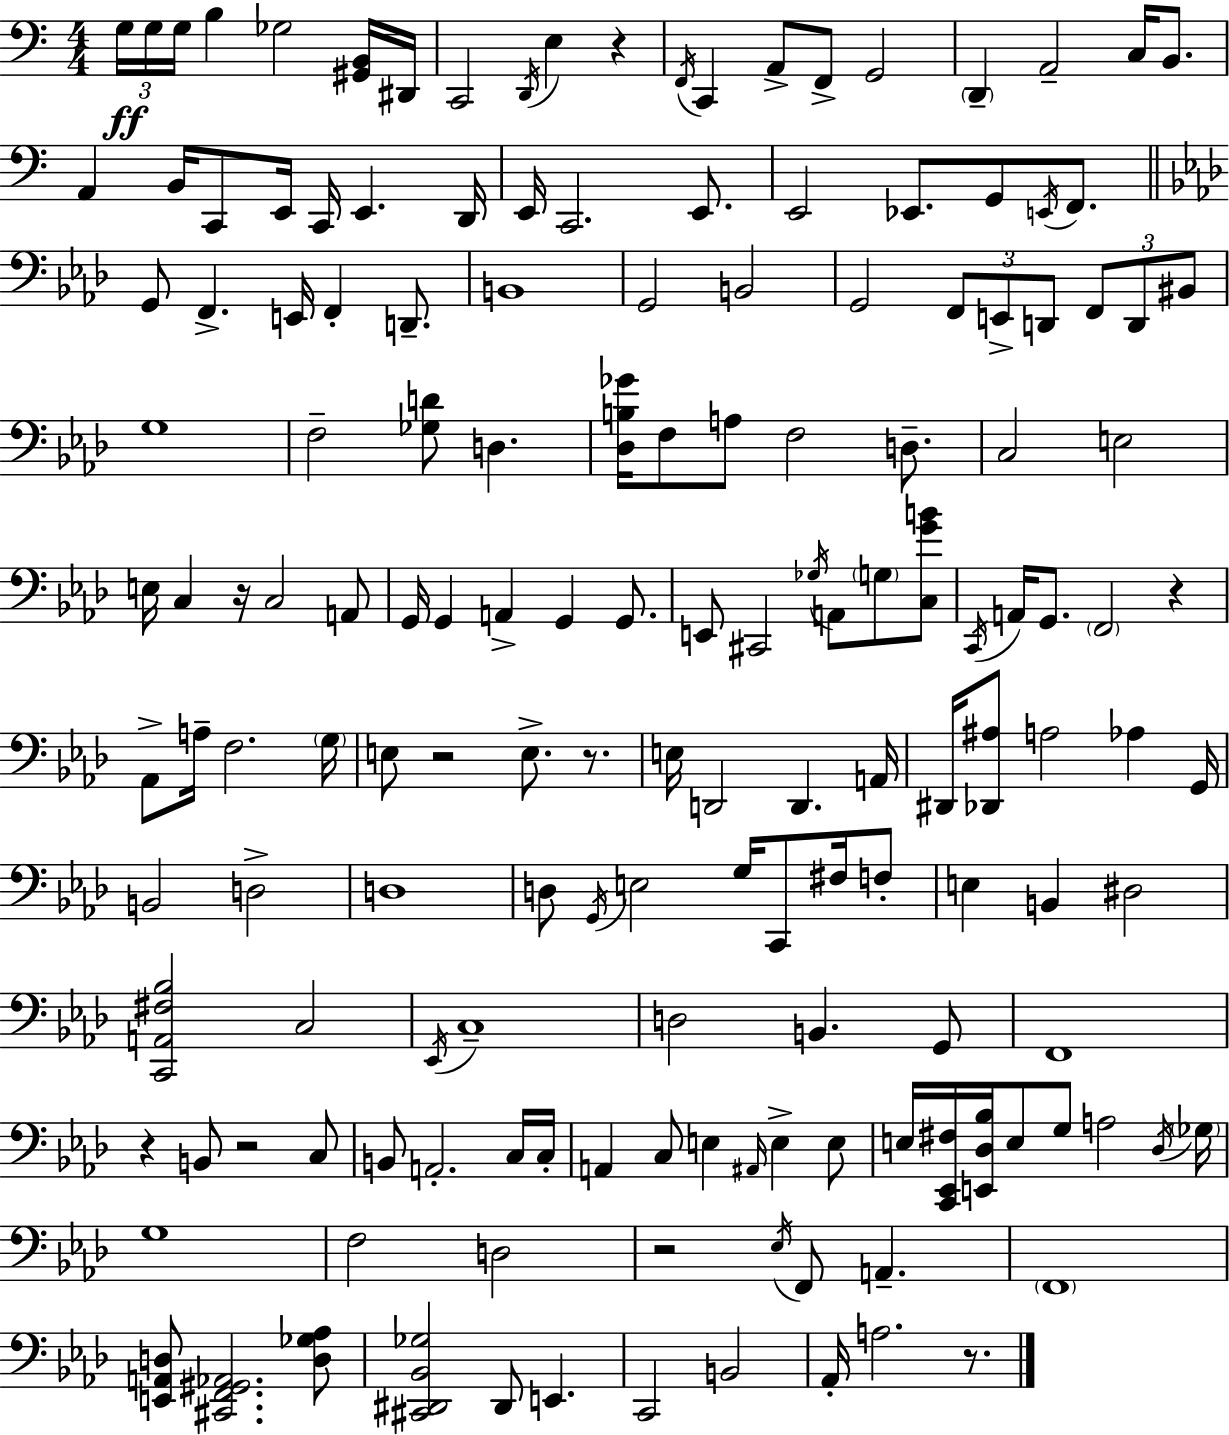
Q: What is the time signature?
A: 4/4